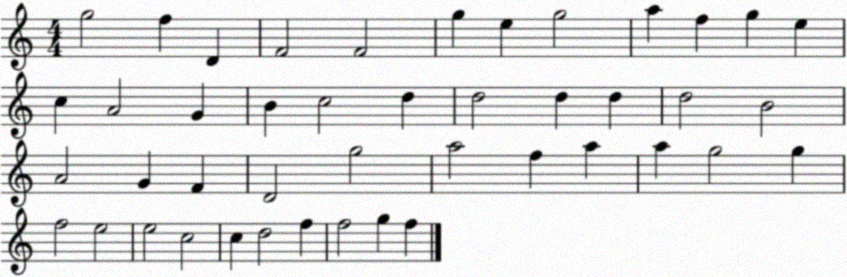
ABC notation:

X:1
T:
M:4/4
L:1/8
K:C
g4 f2 D2 | F4 F4 | g2 e2 g4 | a2 f2 g2 e2 |
c2 A4 G2 | B2 c4 d2 | d4 d2 d2 | d4 B4 |
A4 G2 F2 | D4 g4 | a4 f2 a2 | a2 g4 g2 |
f4 e4 | e4 c4 | c2 d4 f2 | f4 g2 f2 |]